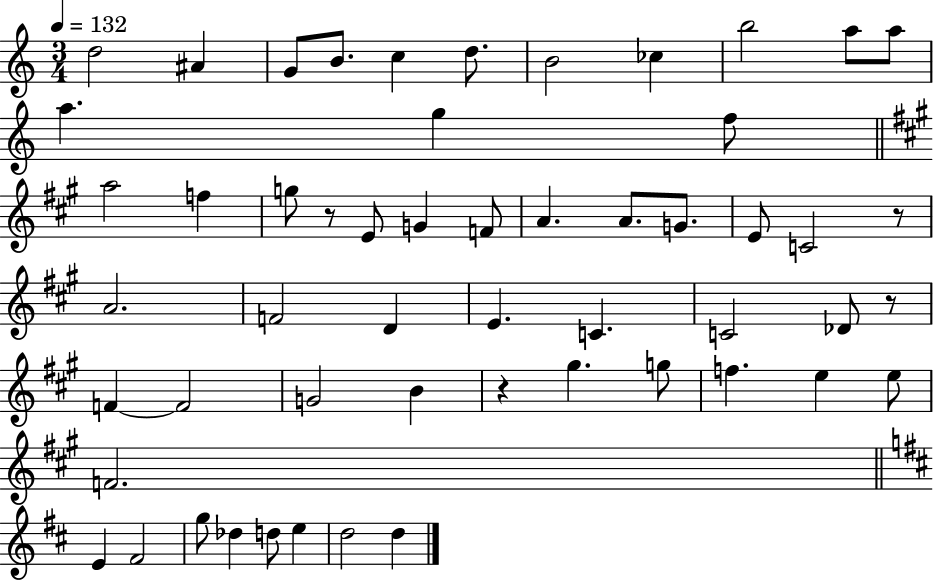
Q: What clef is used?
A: treble